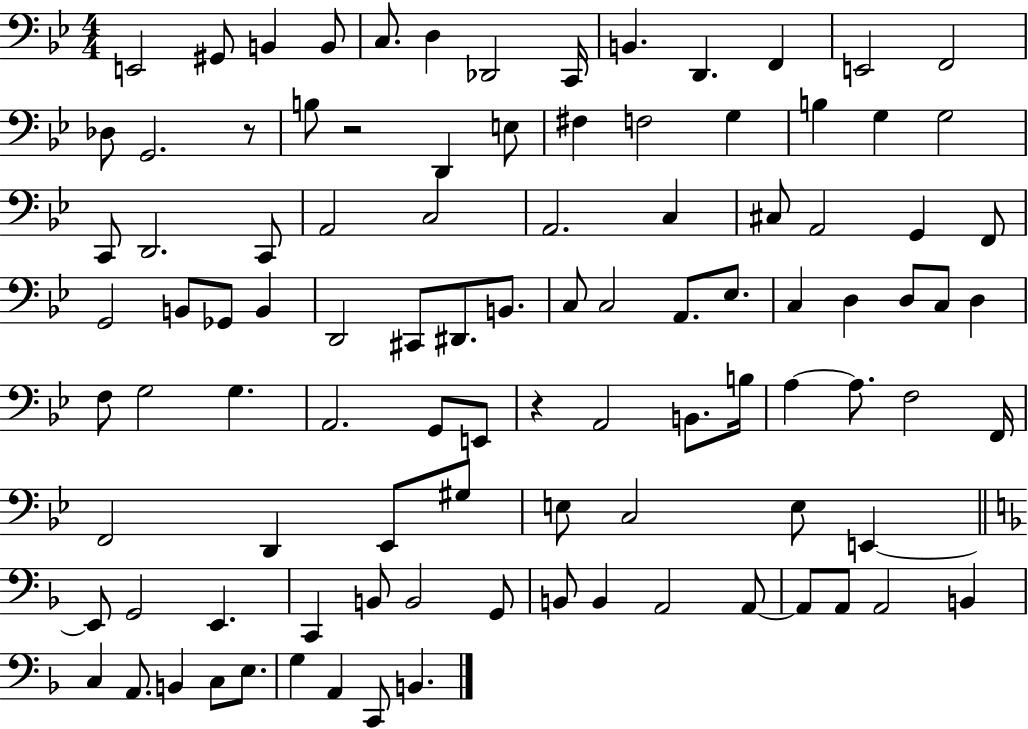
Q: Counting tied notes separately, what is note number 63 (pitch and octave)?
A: A3